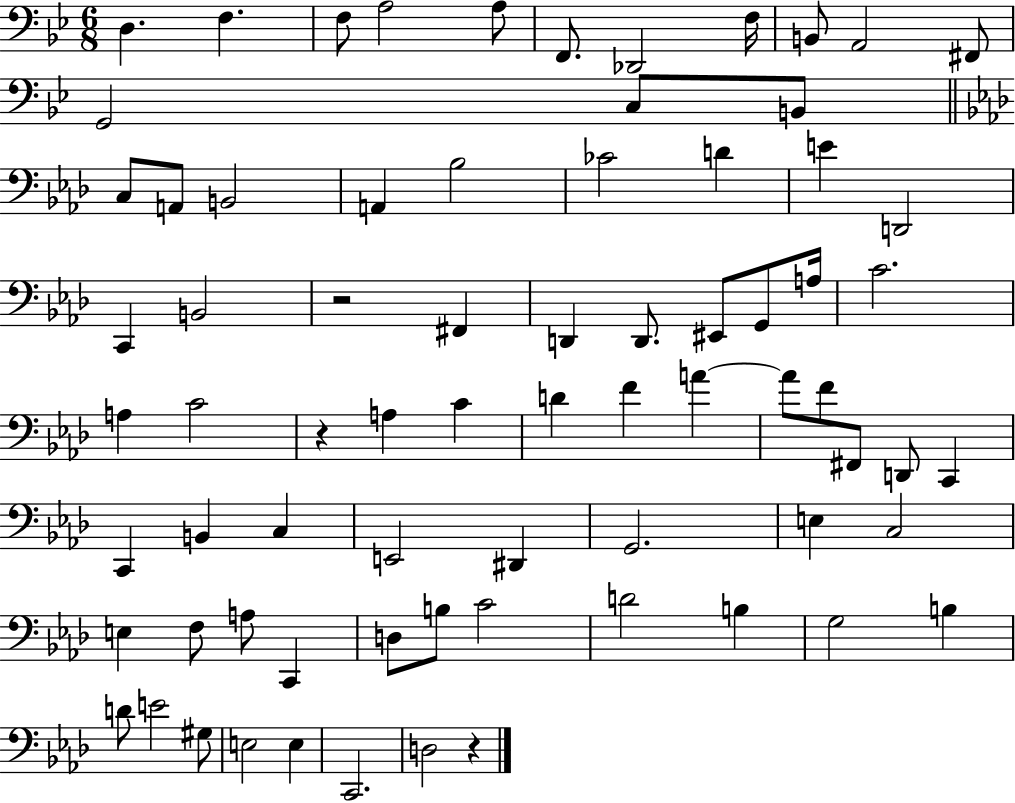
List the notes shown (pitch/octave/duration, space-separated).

D3/q. F3/q. F3/e A3/h A3/e F2/e. Db2/h F3/s B2/e A2/h F#2/e G2/h C3/e B2/e C3/e A2/e B2/h A2/q Bb3/h Cb4/h D4/q E4/q D2/h C2/q B2/h R/h F#2/q D2/q D2/e. E#2/e G2/e A3/s C4/h. A3/q C4/h R/q A3/q C4/q D4/q F4/q A4/q A4/e F4/e F#2/e D2/e C2/q C2/q B2/q C3/q E2/h D#2/q G2/h. E3/q C3/h E3/q F3/e A3/e C2/q D3/e B3/e C4/h D4/h B3/q G3/h B3/q D4/e E4/h G#3/e E3/h E3/q C2/h. D3/h R/q